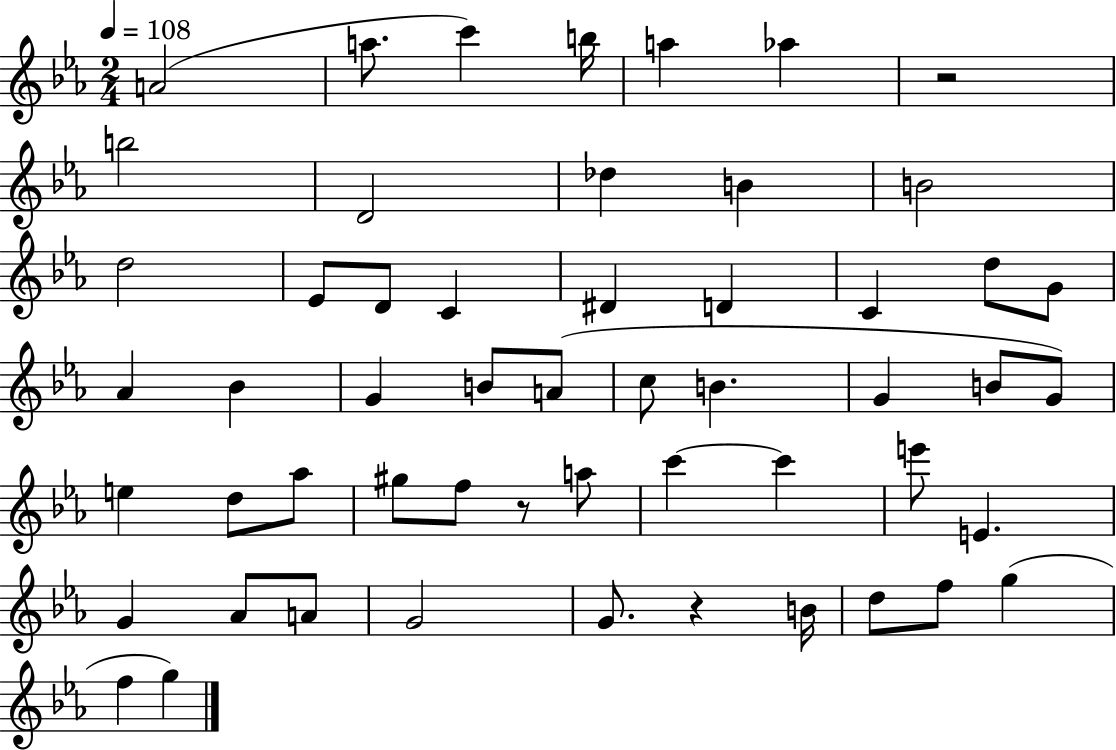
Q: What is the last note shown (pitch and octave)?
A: G5